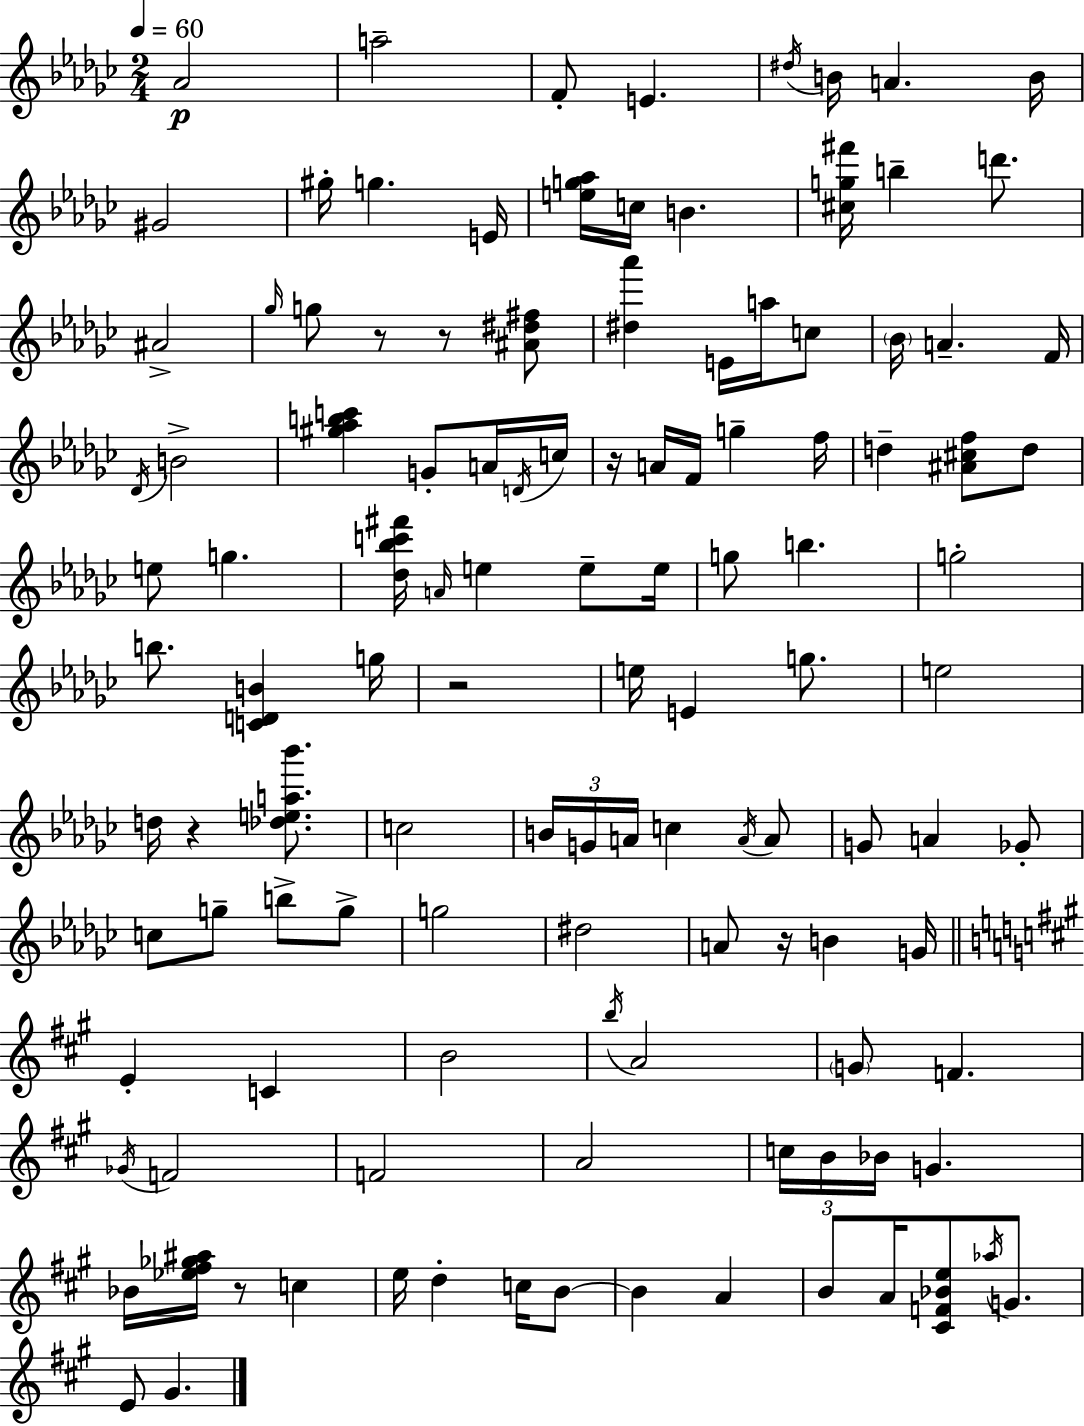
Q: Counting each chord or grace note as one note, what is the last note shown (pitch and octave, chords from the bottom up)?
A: G#4